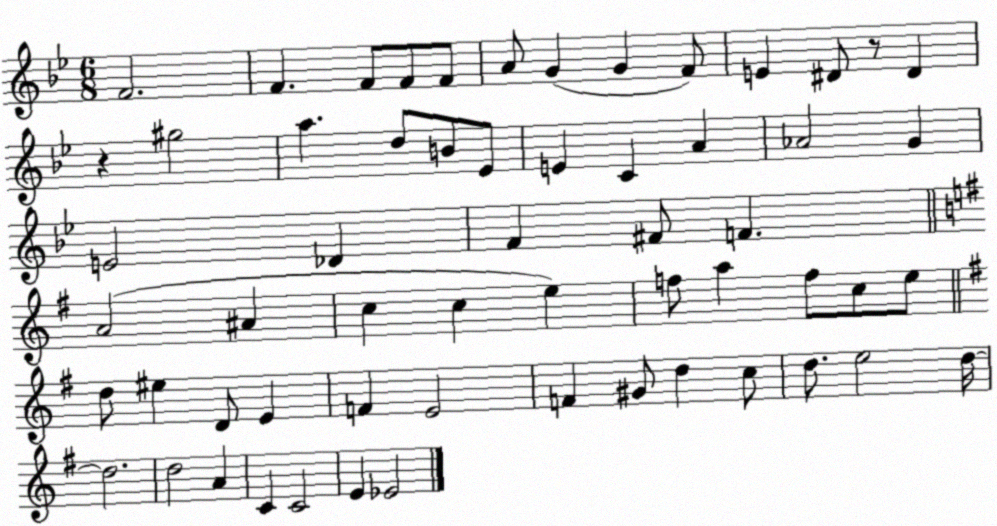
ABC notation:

X:1
T:
M:6/8
L:1/8
K:Bb
F6 | F3 F F F | A (G2 G2 F) | =E2 ^D z ^D2 |
z2 ^g4 | a3 d =B E | =E2 C2 A2 | _A4 G2 |
=E4 _D2 | F2 ^F =F3 ||
K:G
(A4 ^A2 | c2 c2 e2) | =f a2 =f c e ||
K:Em
d ^e2 D =E2 | =F2 E4 | =F2 ^G d2 c | d3/2 e4 d/2- |
d6 | d4 A2 | C2 C4 | E2 _E4 |]